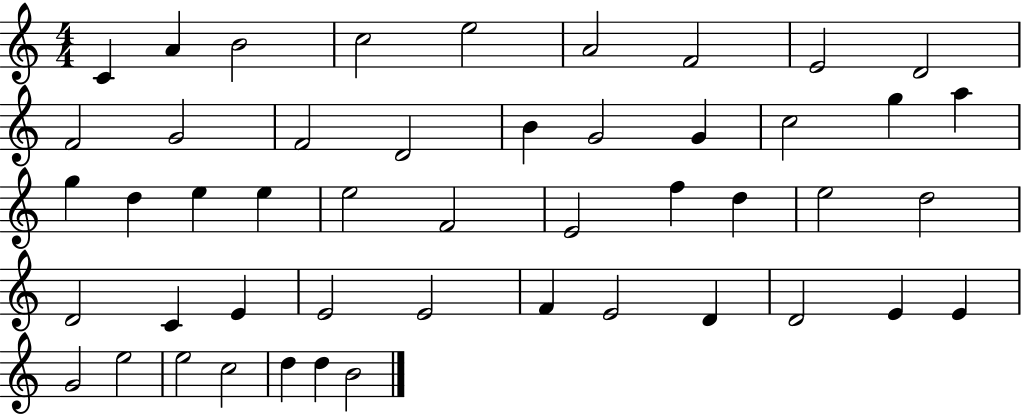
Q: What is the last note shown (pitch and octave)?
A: B4